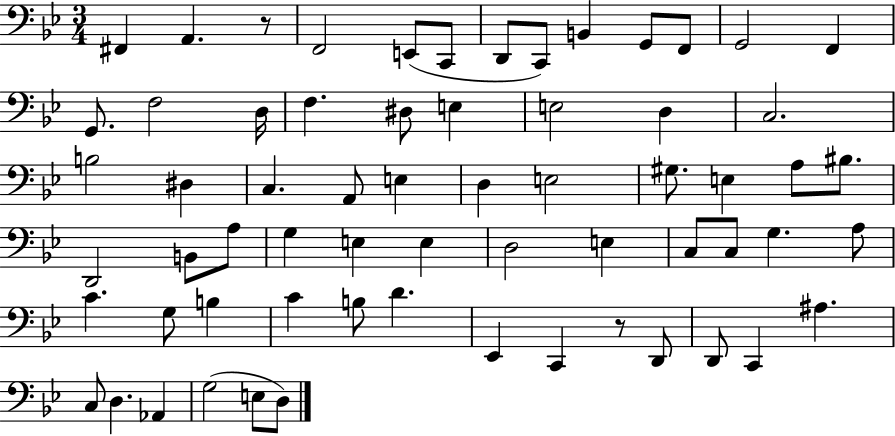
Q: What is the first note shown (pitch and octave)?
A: F#2